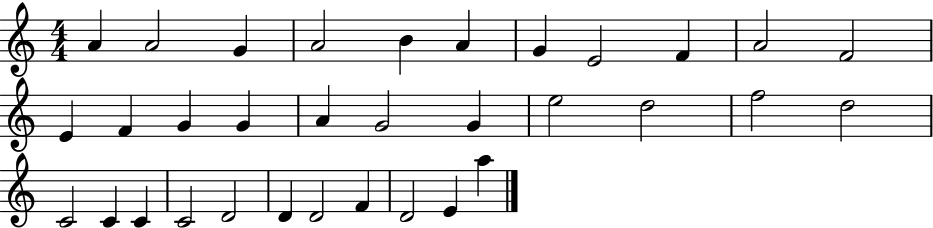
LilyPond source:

{
  \clef treble
  \numericTimeSignature
  \time 4/4
  \key c \major
  a'4 a'2 g'4 | a'2 b'4 a'4 | g'4 e'2 f'4 | a'2 f'2 | \break e'4 f'4 g'4 g'4 | a'4 g'2 g'4 | e''2 d''2 | f''2 d''2 | \break c'2 c'4 c'4 | c'2 d'2 | d'4 d'2 f'4 | d'2 e'4 a''4 | \break \bar "|."
}